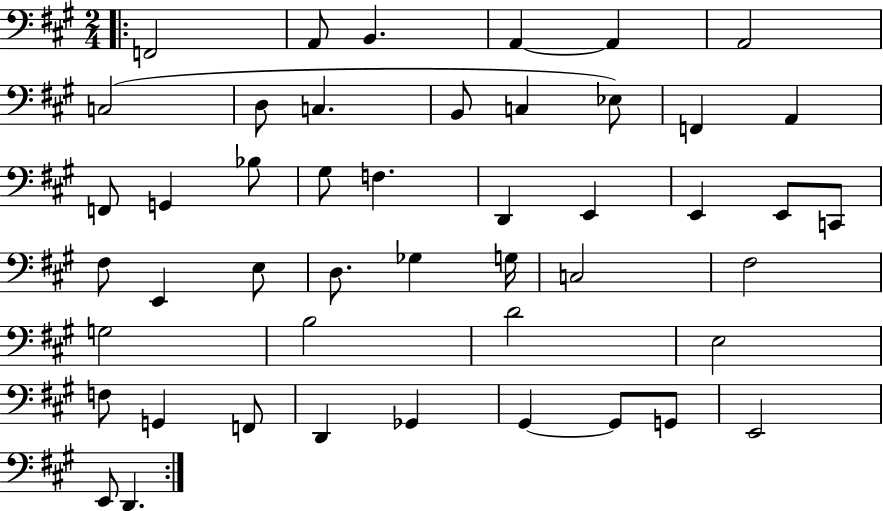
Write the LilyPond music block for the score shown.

{
  \clef bass
  \numericTimeSignature
  \time 2/4
  \key a \major
  \repeat volta 2 { \bar ".|:" f,2 | a,8 b,4. | a,4~ a,4 | a,2 | \break c2( | d8 c4. | b,8 c4 ees8) | f,4 a,4 | \break f,8 g,4 bes8 | gis8 f4. | d,4 e,4 | e,4 e,8 c,8 | \break fis8 e,4 e8 | d8. ges4 g16 | c2 | fis2 | \break g2 | b2 | d'2 | e2 | \break f8 g,4 f,8 | d,4 ges,4 | gis,4~ gis,8 g,8 | e,2 | \break e,8 d,4. | }
}